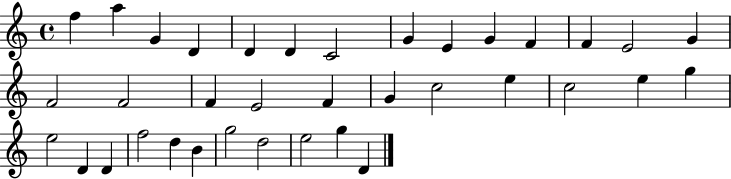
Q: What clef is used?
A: treble